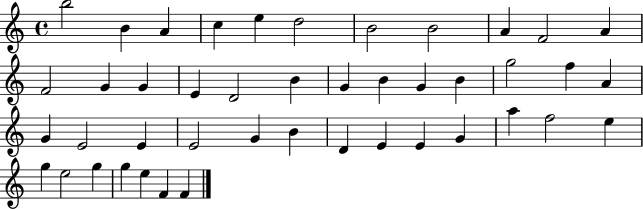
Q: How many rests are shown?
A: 0